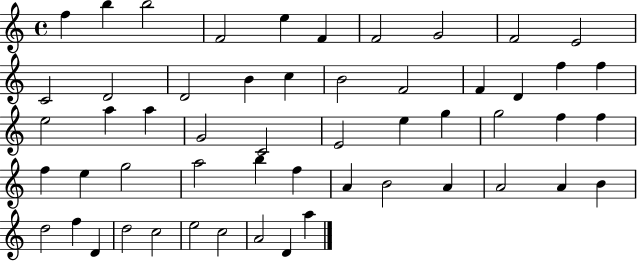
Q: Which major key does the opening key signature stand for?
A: C major